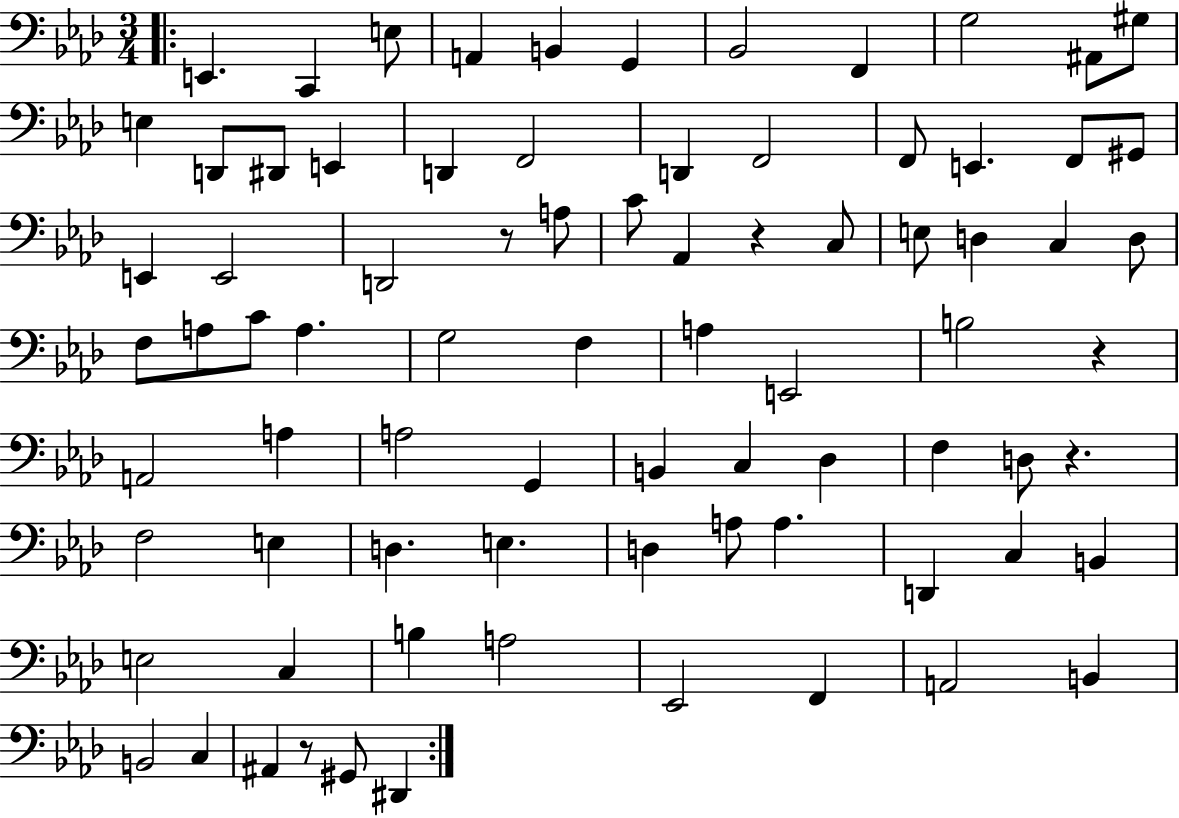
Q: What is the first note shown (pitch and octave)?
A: E2